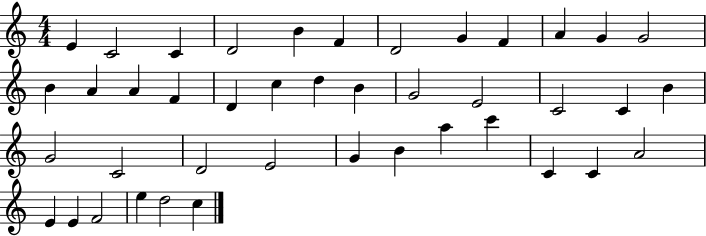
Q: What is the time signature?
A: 4/4